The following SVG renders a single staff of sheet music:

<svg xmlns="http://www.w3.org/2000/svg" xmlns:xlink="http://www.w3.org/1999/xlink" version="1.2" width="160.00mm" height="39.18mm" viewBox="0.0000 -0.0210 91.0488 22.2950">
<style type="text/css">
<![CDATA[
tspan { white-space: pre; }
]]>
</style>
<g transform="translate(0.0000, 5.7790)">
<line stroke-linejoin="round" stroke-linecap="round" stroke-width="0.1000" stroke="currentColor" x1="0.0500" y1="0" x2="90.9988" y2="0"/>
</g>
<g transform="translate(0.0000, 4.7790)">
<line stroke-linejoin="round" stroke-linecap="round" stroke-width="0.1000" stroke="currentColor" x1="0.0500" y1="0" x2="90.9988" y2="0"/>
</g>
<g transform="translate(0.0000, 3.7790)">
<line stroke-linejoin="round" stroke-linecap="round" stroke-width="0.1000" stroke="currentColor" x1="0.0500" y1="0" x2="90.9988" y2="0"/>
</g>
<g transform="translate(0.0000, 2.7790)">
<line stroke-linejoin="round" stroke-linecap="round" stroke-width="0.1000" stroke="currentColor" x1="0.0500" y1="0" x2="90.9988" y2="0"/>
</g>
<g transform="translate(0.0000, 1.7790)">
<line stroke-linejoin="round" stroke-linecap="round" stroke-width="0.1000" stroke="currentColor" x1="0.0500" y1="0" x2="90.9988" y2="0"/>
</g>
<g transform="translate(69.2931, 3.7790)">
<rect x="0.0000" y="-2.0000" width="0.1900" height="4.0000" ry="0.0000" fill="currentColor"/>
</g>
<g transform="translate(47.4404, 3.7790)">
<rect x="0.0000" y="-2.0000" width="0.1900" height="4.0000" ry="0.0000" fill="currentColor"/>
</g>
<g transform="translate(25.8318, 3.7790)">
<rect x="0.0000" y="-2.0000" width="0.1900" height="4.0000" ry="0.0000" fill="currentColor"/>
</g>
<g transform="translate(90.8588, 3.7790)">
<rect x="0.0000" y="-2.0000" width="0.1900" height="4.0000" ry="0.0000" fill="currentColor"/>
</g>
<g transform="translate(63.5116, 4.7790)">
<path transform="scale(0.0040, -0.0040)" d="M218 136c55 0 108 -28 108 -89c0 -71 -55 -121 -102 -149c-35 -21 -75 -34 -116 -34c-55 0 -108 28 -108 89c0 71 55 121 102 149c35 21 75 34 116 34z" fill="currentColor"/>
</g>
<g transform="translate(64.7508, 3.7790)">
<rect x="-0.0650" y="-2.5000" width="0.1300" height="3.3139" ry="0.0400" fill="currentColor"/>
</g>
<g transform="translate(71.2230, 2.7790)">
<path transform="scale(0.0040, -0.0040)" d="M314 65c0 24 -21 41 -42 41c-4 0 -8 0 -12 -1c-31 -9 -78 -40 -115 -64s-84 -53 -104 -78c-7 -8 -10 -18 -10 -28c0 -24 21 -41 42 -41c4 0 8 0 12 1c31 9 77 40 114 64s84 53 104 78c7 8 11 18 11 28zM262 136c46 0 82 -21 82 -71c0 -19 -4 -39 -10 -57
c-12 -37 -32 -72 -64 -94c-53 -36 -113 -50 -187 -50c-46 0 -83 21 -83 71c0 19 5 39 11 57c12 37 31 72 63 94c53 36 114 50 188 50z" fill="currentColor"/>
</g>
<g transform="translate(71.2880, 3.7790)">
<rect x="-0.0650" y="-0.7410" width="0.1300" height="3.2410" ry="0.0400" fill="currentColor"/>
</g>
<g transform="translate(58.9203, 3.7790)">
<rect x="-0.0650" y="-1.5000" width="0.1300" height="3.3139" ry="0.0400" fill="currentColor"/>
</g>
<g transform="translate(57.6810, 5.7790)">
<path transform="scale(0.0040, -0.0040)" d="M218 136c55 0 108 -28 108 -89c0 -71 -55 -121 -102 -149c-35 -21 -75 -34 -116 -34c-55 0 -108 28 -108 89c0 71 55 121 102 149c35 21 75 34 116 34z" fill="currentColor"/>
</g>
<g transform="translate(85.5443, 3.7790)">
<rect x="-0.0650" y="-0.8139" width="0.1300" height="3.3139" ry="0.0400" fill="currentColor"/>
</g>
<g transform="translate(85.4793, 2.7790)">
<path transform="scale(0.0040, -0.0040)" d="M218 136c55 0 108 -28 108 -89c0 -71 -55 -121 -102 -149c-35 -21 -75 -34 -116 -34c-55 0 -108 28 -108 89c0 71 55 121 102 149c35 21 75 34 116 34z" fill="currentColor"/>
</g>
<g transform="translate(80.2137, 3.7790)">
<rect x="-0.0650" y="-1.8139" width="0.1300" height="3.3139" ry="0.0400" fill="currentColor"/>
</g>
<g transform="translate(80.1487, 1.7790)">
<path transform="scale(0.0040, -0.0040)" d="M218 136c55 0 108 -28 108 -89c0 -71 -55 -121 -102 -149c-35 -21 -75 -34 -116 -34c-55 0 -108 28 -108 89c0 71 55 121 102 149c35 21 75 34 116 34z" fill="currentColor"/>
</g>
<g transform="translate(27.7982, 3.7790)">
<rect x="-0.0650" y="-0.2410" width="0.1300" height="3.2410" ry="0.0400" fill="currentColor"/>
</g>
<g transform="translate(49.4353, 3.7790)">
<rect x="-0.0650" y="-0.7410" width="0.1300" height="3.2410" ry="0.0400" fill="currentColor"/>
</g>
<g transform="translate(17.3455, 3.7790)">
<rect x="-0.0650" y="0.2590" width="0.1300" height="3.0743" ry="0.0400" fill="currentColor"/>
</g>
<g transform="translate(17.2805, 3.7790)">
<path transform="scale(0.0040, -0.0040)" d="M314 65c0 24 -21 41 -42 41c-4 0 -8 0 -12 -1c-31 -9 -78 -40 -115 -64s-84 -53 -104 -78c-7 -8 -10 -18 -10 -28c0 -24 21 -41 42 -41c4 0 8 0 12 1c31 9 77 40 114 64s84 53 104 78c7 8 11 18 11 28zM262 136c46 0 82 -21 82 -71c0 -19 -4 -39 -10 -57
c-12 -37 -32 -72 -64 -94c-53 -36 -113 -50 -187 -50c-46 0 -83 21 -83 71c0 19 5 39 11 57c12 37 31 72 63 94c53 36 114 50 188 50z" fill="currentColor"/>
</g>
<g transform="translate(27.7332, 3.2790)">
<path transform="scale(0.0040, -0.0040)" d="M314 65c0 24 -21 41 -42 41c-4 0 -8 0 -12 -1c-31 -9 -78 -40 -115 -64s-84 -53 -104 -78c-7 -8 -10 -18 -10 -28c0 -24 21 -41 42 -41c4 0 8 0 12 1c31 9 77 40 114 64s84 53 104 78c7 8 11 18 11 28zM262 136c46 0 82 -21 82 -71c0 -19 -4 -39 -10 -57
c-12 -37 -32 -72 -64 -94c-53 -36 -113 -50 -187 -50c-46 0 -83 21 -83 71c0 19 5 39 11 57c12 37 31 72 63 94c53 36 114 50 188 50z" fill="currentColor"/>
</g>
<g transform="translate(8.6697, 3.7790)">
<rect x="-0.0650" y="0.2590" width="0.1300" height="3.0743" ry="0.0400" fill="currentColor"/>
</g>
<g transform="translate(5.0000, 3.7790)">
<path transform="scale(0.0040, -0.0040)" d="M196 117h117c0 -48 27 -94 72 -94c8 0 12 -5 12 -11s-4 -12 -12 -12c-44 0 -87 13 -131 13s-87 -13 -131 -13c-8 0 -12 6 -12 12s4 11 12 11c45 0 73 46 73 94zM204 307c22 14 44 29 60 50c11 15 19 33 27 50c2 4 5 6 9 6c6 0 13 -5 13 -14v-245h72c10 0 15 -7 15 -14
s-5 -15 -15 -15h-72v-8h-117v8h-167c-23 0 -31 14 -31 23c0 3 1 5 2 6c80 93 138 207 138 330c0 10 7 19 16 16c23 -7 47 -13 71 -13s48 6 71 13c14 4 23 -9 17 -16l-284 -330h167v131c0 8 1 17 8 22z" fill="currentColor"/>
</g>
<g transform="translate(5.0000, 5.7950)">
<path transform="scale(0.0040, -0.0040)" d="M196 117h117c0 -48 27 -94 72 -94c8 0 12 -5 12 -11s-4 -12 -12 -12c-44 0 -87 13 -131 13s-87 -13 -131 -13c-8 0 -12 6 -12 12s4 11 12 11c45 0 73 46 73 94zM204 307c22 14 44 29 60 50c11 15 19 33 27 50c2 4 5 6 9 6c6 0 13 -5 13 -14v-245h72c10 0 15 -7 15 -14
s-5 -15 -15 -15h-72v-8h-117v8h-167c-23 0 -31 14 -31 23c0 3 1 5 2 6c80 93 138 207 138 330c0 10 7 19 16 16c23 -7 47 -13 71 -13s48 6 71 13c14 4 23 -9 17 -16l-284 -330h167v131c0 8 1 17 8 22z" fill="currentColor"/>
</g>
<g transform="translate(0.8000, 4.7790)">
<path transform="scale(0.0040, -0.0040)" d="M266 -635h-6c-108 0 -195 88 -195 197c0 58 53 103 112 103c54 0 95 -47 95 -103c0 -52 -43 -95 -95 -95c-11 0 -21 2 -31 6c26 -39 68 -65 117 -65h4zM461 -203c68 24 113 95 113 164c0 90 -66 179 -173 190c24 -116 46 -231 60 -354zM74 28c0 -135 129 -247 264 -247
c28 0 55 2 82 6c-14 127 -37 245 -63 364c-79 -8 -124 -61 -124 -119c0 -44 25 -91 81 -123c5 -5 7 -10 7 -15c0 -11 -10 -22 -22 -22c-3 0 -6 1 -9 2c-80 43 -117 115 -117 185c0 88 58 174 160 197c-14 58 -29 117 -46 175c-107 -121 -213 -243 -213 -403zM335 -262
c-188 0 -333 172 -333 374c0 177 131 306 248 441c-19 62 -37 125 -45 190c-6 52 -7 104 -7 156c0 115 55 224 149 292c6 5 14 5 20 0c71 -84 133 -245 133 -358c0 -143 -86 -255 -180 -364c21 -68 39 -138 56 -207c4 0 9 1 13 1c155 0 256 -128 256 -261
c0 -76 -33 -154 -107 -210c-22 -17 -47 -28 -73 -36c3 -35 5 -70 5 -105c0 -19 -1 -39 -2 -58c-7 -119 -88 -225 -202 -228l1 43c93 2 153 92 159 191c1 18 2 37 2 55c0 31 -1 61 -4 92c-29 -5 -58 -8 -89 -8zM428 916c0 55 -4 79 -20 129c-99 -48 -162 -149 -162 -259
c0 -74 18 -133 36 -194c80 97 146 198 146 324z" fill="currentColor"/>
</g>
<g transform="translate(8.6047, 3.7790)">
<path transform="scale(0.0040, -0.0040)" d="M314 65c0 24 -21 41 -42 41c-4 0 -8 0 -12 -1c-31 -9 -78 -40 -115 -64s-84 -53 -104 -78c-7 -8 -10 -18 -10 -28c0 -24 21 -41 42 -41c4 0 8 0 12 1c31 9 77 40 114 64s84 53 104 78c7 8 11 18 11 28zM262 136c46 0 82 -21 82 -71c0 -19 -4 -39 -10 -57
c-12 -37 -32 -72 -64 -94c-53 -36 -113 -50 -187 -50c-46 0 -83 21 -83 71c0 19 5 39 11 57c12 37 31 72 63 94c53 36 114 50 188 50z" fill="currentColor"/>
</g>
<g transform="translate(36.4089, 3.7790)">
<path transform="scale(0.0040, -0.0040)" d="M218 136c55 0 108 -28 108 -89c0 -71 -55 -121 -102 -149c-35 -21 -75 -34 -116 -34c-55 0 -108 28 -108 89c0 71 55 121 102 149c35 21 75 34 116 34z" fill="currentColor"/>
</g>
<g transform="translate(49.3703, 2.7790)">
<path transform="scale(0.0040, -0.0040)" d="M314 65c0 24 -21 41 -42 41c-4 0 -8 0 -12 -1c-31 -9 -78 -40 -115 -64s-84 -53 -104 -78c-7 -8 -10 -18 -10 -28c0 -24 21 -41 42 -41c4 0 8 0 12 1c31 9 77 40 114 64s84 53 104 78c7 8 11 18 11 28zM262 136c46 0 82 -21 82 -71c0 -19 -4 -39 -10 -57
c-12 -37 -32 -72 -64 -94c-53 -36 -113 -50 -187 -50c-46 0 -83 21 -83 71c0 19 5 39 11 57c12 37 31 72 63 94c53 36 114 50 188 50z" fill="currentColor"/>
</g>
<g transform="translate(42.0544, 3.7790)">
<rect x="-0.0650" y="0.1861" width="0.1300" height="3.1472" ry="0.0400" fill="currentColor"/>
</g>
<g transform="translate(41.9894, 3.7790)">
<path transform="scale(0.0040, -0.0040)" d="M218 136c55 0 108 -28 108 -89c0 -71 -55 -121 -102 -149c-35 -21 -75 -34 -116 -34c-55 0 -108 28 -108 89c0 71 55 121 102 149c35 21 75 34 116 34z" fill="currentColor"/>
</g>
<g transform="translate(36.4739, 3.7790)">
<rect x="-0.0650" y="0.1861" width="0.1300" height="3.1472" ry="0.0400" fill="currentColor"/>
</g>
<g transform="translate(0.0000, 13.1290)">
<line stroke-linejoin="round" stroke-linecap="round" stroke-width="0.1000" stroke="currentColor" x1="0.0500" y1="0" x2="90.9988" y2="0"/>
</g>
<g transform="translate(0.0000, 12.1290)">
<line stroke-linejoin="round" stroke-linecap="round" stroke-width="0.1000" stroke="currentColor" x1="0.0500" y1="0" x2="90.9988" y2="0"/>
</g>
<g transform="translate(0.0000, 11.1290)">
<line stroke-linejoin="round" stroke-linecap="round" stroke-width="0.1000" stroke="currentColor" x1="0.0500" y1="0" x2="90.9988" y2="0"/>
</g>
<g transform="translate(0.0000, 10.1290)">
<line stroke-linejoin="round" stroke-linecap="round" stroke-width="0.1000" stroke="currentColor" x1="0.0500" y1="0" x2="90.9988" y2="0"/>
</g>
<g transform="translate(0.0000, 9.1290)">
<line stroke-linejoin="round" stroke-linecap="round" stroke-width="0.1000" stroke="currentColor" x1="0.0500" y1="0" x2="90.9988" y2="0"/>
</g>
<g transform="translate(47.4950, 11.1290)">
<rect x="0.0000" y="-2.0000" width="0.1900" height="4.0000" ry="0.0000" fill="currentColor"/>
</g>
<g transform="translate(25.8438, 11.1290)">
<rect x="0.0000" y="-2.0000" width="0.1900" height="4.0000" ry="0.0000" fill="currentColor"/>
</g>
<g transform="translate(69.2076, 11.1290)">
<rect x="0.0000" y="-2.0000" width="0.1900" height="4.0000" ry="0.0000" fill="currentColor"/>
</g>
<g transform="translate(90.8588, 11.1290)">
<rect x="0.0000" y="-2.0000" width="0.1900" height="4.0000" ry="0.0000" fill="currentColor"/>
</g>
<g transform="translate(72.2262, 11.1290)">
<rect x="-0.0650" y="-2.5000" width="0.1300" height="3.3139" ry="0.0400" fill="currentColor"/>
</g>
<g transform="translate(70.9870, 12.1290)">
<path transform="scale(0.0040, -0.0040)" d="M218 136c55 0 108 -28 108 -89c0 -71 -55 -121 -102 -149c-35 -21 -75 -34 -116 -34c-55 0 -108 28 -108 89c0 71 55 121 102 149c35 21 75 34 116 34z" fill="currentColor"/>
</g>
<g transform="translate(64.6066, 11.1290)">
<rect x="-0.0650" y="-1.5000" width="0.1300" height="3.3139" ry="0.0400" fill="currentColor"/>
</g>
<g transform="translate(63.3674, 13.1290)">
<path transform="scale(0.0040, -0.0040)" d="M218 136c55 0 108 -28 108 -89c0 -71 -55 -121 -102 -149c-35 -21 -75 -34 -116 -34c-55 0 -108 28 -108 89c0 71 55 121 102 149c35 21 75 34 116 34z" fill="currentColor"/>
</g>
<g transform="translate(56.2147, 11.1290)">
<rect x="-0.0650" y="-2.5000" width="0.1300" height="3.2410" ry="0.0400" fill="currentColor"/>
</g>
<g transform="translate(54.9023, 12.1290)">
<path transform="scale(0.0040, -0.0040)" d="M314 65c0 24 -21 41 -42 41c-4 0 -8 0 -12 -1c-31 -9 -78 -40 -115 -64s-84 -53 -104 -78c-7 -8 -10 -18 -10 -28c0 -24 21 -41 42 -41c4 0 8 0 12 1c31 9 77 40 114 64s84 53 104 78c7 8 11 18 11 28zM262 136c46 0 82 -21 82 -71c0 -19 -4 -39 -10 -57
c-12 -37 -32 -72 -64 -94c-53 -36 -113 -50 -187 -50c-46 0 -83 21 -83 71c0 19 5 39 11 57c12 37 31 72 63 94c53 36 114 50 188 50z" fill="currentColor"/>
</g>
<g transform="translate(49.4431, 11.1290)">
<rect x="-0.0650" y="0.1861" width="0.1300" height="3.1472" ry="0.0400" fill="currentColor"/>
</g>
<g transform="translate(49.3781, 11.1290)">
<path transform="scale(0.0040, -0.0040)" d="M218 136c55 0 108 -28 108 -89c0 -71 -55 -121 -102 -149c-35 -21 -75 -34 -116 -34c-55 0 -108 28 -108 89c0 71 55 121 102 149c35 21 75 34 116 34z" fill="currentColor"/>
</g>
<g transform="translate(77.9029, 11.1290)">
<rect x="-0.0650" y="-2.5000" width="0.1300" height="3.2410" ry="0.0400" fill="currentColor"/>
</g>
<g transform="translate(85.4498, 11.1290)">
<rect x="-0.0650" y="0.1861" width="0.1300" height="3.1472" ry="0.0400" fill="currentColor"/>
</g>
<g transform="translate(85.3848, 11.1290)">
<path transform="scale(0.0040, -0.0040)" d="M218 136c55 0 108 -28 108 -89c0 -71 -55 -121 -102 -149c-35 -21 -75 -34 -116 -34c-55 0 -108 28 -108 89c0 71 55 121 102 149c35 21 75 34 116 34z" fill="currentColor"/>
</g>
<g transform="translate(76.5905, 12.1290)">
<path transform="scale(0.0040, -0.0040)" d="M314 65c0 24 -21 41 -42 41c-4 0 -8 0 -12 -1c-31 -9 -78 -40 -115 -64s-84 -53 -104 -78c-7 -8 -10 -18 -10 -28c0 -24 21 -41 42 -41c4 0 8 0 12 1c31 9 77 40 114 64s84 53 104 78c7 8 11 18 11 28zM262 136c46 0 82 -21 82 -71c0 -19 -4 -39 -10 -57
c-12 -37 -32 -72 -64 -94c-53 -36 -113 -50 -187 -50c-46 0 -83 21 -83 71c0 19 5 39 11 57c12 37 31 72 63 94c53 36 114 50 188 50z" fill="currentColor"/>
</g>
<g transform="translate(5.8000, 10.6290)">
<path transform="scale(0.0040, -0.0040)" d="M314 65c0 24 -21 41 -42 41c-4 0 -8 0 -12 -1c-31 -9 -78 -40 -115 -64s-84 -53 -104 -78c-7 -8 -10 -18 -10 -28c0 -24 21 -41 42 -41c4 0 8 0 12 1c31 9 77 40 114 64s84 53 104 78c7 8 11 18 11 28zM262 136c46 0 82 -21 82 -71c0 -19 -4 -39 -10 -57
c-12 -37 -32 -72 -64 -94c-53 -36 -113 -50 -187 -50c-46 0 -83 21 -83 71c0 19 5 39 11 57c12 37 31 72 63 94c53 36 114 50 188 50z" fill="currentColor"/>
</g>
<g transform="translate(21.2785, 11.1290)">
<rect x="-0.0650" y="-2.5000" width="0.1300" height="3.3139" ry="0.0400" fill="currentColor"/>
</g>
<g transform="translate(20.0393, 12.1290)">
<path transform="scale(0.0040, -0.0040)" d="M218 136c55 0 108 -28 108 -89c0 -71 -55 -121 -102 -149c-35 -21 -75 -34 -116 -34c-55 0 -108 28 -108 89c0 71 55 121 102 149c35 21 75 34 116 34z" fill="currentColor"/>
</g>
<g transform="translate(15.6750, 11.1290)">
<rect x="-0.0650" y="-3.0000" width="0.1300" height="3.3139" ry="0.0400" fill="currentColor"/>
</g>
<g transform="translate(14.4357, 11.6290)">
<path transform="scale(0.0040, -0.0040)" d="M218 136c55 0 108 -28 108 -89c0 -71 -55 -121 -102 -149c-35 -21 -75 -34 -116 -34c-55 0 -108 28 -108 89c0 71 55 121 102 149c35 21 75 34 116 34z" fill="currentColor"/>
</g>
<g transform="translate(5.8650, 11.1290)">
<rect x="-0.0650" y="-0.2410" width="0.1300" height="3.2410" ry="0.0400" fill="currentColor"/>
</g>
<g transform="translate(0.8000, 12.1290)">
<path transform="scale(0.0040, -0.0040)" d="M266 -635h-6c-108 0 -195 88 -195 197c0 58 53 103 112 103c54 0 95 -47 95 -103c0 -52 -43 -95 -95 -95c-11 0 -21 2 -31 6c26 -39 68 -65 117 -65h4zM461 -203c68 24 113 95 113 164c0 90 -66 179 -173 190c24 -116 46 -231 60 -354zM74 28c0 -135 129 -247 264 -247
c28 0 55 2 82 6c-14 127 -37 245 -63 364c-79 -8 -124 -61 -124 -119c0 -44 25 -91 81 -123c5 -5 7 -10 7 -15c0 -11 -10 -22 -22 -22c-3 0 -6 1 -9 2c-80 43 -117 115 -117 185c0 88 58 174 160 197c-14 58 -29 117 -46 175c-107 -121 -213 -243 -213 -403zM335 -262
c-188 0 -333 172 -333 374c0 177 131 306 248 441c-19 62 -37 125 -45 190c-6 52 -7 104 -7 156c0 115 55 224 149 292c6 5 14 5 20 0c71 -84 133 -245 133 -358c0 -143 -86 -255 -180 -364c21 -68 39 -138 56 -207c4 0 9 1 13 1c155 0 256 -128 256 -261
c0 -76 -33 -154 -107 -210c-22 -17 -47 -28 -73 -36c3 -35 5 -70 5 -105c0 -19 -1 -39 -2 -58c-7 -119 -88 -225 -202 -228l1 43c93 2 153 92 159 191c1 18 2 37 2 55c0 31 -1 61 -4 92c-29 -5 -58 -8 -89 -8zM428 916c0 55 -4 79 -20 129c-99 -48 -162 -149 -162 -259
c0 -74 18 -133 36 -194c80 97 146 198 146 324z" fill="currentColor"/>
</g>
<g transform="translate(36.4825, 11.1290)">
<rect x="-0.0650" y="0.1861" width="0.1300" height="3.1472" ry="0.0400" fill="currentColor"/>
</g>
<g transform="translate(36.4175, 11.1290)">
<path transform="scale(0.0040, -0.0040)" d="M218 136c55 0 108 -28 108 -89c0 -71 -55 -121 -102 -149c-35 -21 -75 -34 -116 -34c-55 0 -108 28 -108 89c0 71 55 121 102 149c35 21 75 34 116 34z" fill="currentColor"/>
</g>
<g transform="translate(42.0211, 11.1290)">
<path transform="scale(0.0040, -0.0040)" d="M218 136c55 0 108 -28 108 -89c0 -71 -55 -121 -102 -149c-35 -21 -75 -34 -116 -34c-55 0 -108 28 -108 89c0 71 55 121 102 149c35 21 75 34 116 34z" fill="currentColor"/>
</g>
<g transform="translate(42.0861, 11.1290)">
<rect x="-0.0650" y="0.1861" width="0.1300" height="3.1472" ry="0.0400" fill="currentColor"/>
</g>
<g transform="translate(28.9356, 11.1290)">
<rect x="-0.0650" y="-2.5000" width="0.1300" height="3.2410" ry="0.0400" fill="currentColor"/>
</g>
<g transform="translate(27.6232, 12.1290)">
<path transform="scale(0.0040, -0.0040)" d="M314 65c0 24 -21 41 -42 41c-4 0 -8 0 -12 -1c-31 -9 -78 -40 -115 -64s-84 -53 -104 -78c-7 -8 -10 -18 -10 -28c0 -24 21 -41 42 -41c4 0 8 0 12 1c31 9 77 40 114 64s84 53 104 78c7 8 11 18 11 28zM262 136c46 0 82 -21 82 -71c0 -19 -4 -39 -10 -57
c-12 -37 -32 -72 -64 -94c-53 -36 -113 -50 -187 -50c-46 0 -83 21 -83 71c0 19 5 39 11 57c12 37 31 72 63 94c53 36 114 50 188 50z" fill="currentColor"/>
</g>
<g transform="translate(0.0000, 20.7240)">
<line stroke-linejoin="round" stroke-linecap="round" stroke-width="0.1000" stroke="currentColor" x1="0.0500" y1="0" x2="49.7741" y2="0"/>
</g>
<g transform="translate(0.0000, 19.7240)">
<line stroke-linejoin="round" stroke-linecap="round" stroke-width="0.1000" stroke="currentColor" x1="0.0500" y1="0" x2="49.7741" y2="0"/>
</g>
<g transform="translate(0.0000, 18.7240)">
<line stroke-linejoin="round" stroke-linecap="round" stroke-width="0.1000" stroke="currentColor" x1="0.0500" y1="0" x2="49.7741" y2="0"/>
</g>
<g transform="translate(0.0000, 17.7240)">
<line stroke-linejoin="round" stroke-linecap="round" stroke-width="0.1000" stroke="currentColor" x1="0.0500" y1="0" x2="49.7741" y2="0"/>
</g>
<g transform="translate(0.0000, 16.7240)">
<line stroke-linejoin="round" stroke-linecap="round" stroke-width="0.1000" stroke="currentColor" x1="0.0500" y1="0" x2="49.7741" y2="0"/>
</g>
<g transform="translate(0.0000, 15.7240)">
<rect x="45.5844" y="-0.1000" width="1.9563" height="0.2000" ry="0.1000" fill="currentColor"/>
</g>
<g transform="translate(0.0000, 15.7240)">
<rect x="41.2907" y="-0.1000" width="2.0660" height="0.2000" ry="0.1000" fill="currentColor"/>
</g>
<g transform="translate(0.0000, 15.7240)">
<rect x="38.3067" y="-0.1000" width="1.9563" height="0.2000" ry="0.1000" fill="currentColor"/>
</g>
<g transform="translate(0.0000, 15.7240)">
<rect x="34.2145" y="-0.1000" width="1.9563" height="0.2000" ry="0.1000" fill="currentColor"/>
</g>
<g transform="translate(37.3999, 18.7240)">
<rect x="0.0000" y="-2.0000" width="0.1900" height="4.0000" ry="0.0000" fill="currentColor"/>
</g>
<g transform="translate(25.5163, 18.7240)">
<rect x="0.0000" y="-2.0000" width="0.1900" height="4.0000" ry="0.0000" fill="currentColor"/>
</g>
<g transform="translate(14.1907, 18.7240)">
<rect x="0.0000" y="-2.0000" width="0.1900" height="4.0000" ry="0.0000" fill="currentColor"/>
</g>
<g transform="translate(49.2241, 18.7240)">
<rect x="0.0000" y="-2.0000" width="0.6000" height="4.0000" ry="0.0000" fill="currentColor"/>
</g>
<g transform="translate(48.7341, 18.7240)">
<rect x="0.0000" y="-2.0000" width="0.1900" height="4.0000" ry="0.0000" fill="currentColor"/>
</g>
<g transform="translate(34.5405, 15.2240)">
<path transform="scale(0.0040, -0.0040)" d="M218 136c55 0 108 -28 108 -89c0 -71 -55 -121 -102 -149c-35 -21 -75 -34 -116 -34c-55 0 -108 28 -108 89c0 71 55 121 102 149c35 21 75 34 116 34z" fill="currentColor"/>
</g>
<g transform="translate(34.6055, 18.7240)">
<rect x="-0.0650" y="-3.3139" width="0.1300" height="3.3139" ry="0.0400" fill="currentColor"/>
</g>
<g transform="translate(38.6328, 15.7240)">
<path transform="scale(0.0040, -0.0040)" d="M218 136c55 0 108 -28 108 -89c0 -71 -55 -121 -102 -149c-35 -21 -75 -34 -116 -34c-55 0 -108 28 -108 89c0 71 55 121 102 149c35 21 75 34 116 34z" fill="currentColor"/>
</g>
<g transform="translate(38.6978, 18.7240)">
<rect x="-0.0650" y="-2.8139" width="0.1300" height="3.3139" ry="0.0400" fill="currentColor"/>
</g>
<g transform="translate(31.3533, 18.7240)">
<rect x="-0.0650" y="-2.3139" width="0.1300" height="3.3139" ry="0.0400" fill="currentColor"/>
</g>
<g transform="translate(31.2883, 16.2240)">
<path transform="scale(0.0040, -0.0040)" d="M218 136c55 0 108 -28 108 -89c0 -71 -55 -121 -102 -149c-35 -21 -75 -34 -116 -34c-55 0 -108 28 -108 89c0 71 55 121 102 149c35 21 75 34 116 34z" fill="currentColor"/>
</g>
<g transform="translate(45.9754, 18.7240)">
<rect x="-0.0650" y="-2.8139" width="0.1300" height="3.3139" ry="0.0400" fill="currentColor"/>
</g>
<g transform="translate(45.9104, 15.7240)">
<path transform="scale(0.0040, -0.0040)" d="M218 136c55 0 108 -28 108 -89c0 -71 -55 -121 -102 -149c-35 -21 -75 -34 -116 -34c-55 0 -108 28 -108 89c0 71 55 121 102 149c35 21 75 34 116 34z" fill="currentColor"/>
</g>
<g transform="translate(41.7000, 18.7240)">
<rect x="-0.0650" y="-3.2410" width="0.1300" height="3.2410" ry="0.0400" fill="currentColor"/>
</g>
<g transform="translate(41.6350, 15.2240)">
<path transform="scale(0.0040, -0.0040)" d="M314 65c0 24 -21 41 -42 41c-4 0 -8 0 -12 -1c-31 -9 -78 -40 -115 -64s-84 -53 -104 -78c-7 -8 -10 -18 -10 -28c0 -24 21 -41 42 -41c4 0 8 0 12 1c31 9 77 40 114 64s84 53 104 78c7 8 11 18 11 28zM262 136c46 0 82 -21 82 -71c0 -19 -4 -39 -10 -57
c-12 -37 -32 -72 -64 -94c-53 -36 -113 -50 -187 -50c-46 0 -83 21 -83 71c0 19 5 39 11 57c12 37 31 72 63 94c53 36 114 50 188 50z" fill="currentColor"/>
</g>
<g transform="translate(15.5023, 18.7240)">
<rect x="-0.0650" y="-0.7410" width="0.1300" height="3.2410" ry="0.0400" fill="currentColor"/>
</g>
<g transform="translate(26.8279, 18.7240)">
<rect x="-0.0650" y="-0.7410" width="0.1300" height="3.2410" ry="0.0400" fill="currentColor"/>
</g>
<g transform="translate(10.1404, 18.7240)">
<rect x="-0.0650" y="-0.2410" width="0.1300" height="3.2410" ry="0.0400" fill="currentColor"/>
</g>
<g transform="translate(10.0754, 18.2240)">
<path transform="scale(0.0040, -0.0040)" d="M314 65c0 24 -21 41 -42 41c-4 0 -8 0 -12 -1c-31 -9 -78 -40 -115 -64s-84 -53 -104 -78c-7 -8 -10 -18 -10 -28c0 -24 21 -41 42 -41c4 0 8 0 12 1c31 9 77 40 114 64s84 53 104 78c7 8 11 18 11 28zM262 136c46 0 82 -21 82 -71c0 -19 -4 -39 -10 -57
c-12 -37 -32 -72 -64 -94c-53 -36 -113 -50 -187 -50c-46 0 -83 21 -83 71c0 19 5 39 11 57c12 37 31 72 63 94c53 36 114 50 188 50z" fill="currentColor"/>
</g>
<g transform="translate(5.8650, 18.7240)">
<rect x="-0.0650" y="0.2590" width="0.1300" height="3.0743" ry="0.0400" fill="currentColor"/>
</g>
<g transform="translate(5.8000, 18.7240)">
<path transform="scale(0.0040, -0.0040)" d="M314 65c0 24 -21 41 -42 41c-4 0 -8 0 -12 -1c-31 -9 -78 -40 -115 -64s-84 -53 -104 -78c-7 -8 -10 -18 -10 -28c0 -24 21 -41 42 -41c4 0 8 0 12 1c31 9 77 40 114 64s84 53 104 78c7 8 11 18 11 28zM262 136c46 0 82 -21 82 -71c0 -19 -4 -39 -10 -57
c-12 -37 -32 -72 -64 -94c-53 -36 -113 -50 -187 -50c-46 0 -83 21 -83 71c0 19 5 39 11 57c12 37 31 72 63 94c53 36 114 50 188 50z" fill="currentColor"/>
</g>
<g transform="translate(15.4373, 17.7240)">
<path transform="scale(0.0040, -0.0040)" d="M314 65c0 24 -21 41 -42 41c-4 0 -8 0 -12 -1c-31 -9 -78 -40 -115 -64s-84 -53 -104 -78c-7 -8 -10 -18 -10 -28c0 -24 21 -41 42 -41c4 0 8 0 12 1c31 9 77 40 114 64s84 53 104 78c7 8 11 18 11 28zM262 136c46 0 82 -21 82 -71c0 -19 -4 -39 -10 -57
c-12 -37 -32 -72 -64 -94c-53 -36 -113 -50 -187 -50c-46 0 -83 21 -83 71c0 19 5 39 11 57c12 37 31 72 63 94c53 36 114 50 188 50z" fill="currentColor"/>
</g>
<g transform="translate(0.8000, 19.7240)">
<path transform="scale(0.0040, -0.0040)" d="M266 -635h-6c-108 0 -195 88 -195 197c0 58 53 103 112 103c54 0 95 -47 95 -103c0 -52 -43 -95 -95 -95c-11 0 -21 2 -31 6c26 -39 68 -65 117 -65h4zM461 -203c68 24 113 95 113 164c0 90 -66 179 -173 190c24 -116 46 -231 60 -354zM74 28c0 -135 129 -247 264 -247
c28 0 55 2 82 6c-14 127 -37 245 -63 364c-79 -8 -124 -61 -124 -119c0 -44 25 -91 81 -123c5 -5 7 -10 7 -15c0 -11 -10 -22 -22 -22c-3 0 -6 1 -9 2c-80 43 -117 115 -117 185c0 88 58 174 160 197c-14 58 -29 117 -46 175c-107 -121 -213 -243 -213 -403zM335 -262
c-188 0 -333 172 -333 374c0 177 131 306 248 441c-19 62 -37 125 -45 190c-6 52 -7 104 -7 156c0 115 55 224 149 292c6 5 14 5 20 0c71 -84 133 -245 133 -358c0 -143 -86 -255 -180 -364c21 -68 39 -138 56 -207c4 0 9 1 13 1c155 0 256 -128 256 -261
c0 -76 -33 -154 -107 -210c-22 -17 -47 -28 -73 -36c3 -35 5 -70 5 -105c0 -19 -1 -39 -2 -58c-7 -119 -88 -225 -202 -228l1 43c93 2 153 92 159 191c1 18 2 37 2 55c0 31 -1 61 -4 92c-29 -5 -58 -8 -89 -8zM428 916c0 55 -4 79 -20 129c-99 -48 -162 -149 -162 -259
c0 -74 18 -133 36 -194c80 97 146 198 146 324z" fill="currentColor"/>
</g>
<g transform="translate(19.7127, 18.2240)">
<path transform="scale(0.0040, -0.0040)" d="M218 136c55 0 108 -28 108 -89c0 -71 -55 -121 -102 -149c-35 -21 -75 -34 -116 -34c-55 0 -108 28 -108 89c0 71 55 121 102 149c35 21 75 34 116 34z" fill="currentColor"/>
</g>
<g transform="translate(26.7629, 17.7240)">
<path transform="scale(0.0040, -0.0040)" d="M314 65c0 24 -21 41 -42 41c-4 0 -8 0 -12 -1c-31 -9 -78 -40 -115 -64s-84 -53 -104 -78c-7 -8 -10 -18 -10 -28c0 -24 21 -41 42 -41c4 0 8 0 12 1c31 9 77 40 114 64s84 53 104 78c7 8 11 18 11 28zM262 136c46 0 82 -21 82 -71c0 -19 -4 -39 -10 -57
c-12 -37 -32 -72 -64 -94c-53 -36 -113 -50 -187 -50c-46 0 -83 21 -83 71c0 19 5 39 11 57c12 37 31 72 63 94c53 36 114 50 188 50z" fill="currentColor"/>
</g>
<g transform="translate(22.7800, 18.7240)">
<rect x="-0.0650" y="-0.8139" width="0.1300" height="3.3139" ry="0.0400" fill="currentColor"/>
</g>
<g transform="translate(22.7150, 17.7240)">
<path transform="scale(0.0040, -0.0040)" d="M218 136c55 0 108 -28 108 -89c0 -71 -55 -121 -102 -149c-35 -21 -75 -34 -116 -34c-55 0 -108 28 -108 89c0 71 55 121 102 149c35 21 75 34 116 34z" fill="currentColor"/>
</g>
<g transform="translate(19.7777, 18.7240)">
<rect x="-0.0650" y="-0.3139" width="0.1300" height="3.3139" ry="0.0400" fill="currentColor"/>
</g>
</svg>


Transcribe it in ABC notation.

X:1
T:
M:4/4
L:1/8
K:C
B4 B4 | c4 B2 B2 | d4 E2 G2 | d4 f2 d2 |
c4 A2 G2 | G4 B2 B2 | B2 G4 E2 | G2 G4 B2 |
B4 c4 | d4 c2 d2 | d4 g2 b2 | a2 b4 a2 |]